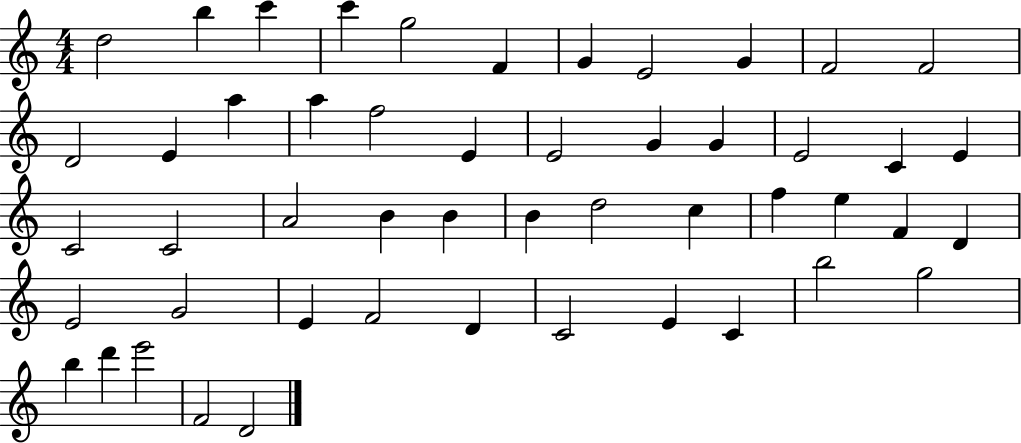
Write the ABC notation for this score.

X:1
T:
M:4/4
L:1/8
K:C
d4 b2 c'2 | c'2 g4 F2 | G2 E4 G2 | F4 F4 |
D4 E2 a2 | a2 f4 E2 | E4 G2 G2 | E4 C2 E2 |
C4 C4 | A4 B2 B2 | B2 d4 c2 | f2 e2 F2 D2 |
E4 G4 | E2 F4 D2 | C4 E2 C2 | b4 g4 |
b2 d'2 e'4 | F4 D4 |]